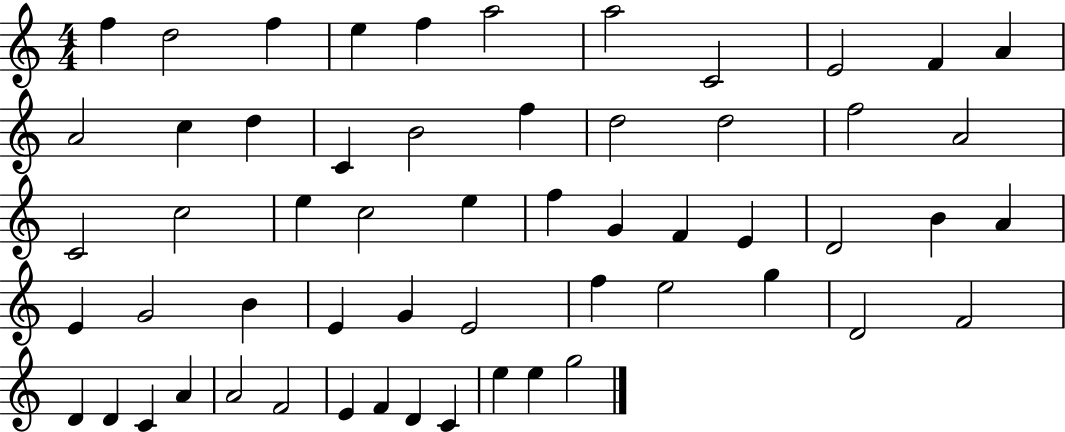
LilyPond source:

{
  \clef treble
  \numericTimeSignature
  \time 4/4
  \key c \major
  f''4 d''2 f''4 | e''4 f''4 a''2 | a''2 c'2 | e'2 f'4 a'4 | \break a'2 c''4 d''4 | c'4 b'2 f''4 | d''2 d''2 | f''2 a'2 | \break c'2 c''2 | e''4 c''2 e''4 | f''4 g'4 f'4 e'4 | d'2 b'4 a'4 | \break e'4 g'2 b'4 | e'4 g'4 e'2 | f''4 e''2 g''4 | d'2 f'2 | \break d'4 d'4 c'4 a'4 | a'2 f'2 | e'4 f'4 d'4 c'4 | e''4 e''4 g''2 | \break \bar "|."
}